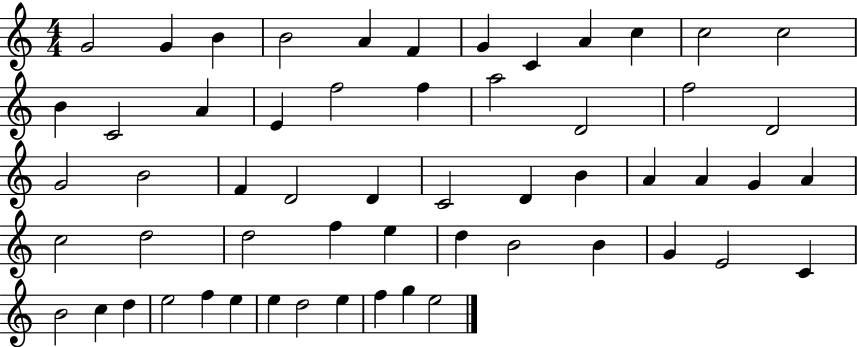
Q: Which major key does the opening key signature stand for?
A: C major